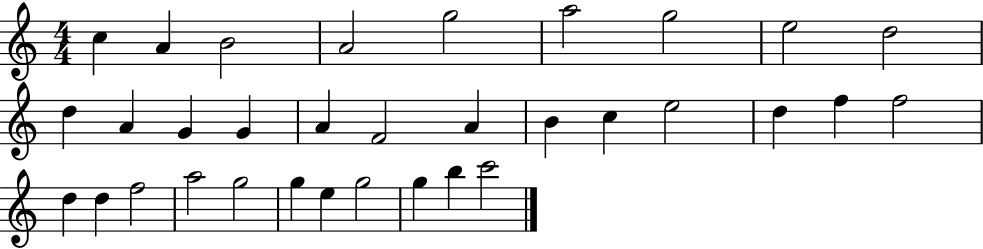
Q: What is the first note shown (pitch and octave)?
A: C5